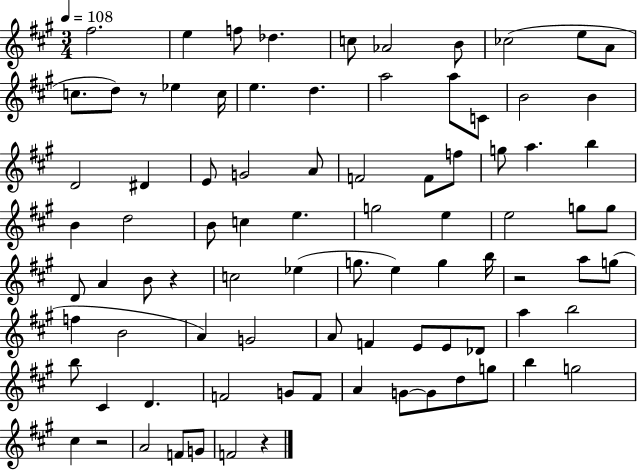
F#5/h. E5/q F5/e Db5/q. C5/e Ab4/h B4/e Cb5/h E5/e A4/e C5/e. D5/e R/e Eb5/q C5/s E5/q. D5/q. A5/h A5/e C4/e B4/h B4/q D4/h D#4/q E4/e G4/h A4/e F4/h F4/e F5/e G5/e A5/q. B5/q B4/q D5/h B4/e C5/q E5/q. G5/h E5/q E5/h G5/e G5/e D4/e A4/q B4/e R/q C5/h Eb5/q G5/e. E5/q G5/q B5/s R/h A5/e G5/e F5/q B4/h A4/q G4/h A4/e F4/q E4/e E4/e Db4/e A5/q B5/h B5/e C#4/q D4/q. F4/h G4/e F4/e A4/q G4/e G4/e D5/e G5/e B5/q G5/h C#5/q R/h A4/h F4/e G4/e F4/h R/q